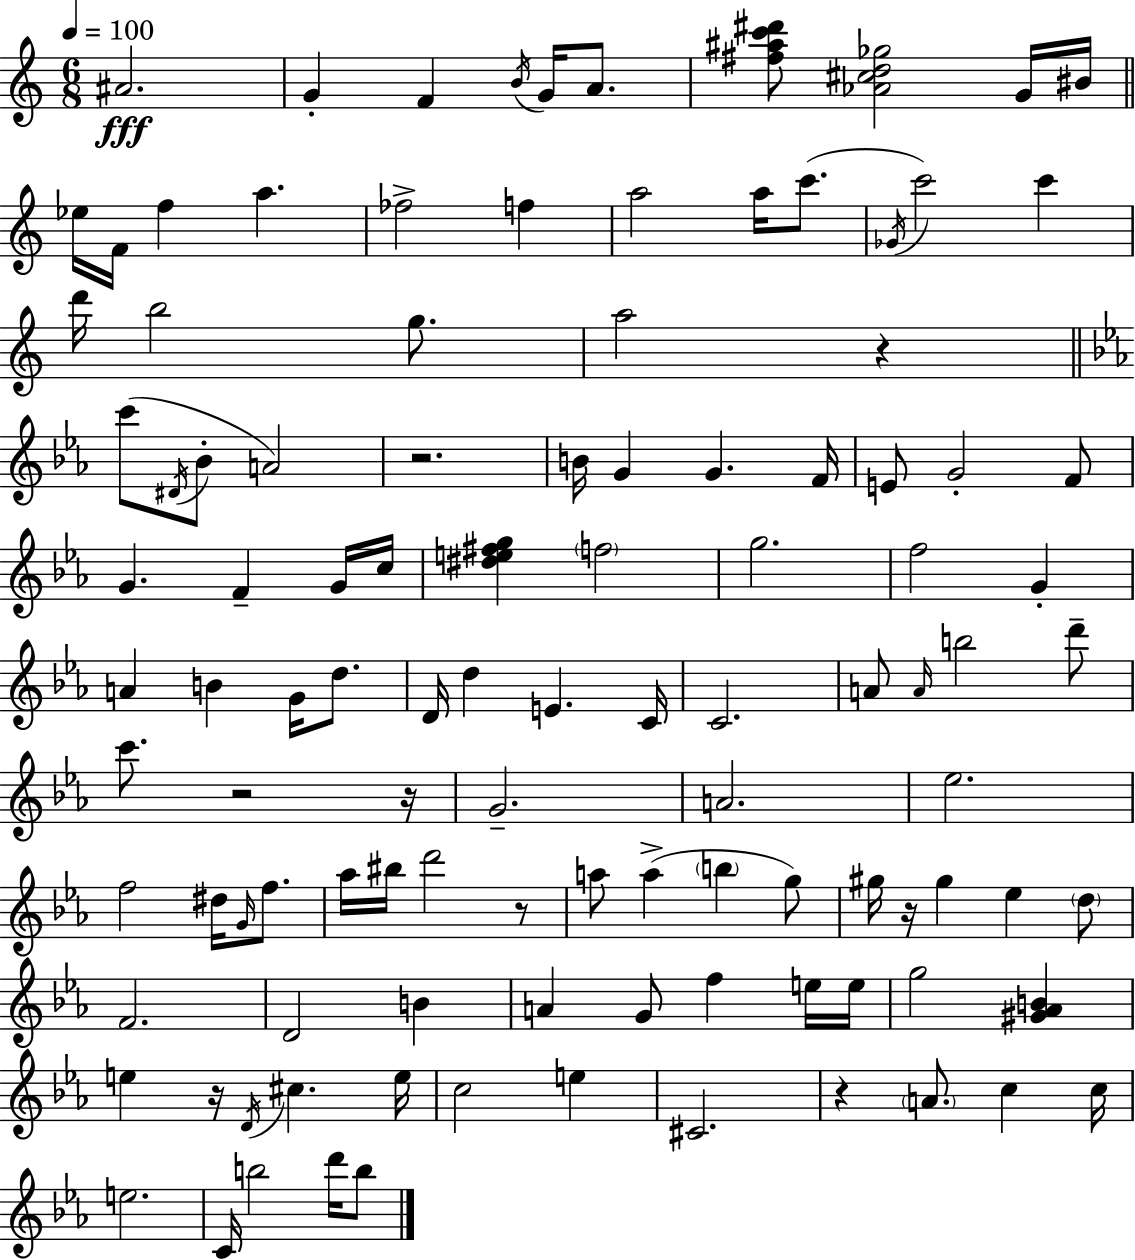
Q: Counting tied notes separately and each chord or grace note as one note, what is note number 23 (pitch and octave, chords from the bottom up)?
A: D6